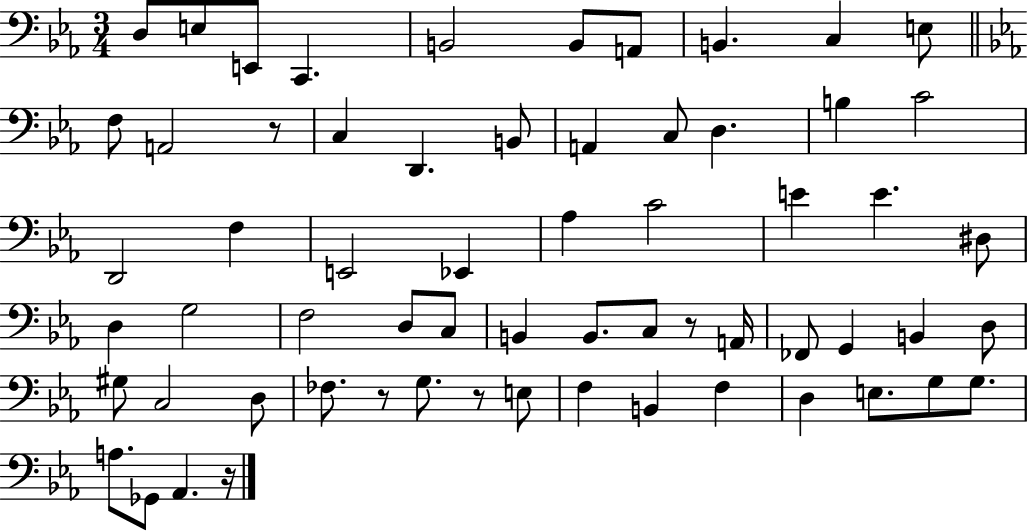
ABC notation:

X:1
T:
M:3/4
L:1/8
K:Eb clef=bass
D, =E, =E,, C,,3 | =B,,4 =B,, =A,, | =B,,3 C,2 =E, ||
K:Eb clef=bass
F, =A,,4 z | C,2 D,,3 =B,, | =A,,2 C, D,3 | =B,2 C4 |
D,,4 F,2 | =E,,4 _E,,2 | A,2 C4 | =E2 =E3 ^D, |
D,2 G,4 | F,4 D, C, | =B,,2 =B,,3/2 C, z =A,,/2 | _F,, G,,2 =B,,2 D, |
^G, C,4 D, | _F,3/2 z G,3/2 z =E, | F,2 =B,,2 F,2 | D,2 =E,3/2 G, G,3/2 |
=A,3/2 _G,, _A,,3 z/2 |]